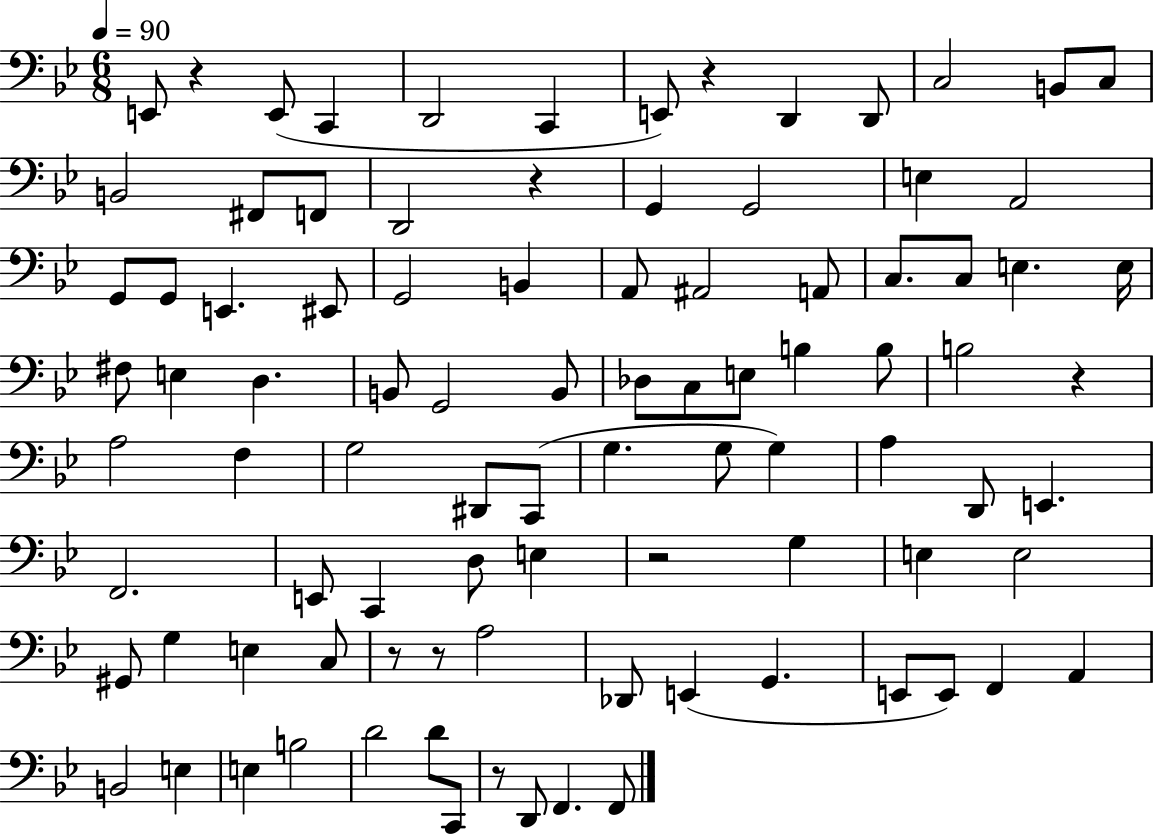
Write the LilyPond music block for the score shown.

{
  \clef bass
  \numericTimeSignature
  \time 6/8
  \key bes \major
  \tempo 4 = 90
  e,8 r4 e,8( c,4 | d,2 c,4 | e,8) r4 d,4 d,8 | c2 b,8 c8 | \break b,2 fis,8 f,8 | d,2 r4 | g,4 g,2 | e4 a,2 | \break g,8 g,8 e,4. eis,8 | g,2 b,4 | a,8 ais,2 a,8 | c8. c8 e4. e16 | \break fis8 e4 d4. | b,8 g,2 b,8 | des8 c8 e8 b4 b8 | b2 r4 | \break a2 f4 | g2 dis,8 c,8( | g4. g8 g4) | a4 d,8 e,4. | \break f,2. | e,8 c,4 d8 e4 | r2 g4 | e4 e2 | \break gis,8 g4 e4 c8 | r8 r8 a2 | des,8 e,4( g,4. | e,8 e,8) f,4 a,4 | \break b,2 e4 | e4 b2 | d'2 d'8 c,8 | r8 d,8 f,4. f,8 | \break \bar "|."
}